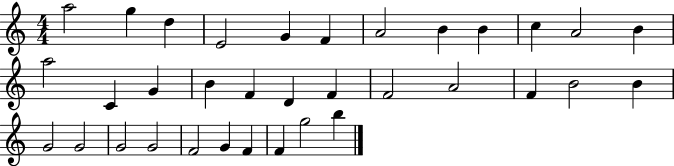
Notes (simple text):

A5/h G5/q D5/q E4/h G4/q F4/q A4/h B4/q B4/q C5/q A4/h B4/q A5/h C4/q G4/q B4/q F4/q D4/q F4/q F4/h A4/h F4/q B4/h B4/q G4/h G4/h G4/h G4/h F4/h G4/q F4/q F4/q G5/h B5/q